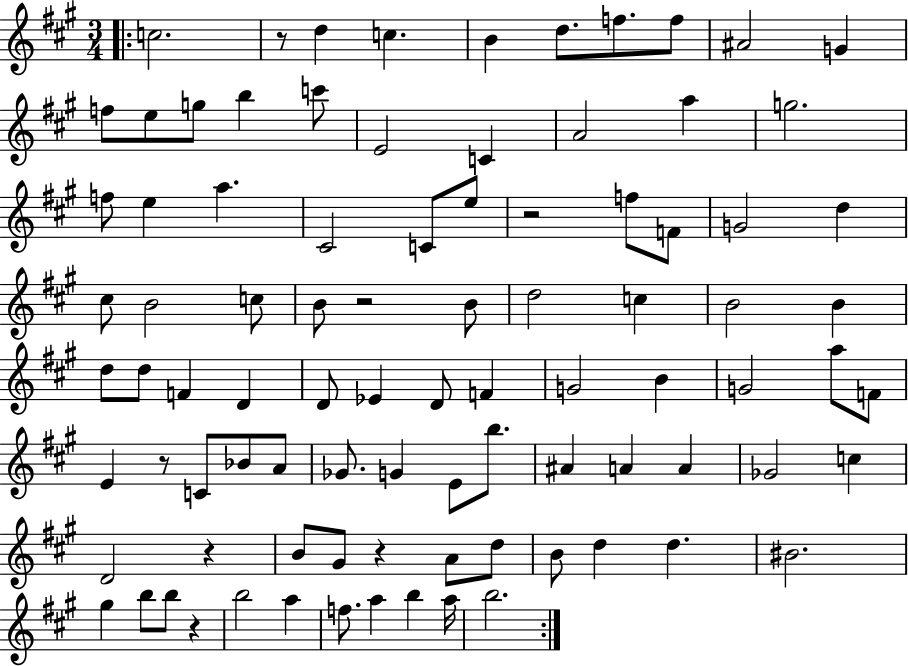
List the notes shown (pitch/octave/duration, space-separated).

C5/h. R/e D5/q C5/q. B4/q D5/e. F5/e. F5/e A#4/h G4/q F5/e E5/e G5/e B5/q C6/e E4/h C4/q A4/h A5/q G5/h. F5/e E5/q A5/q. C#4/h C4/e E5/e R/h F5/e F4/e G4/h D5/q C#5/e B4/h C5/e B4/e R/h B4/e D5/h C5/q B4/h B4/q D5/e D5/e F4/q D4/q D4/e Eb4/q D4/e F4/q G4/h B4/q G4/h A5/e F4/e E4/q R/e C4/e Bb4/e A4/e Gb4/e. G4/q E4/e B5/e. A#4/q A4/q A4/q Gb4/h C5/q D4/h R/q B4/e G#4/e R/q A4/e D5/e B4/e D5/q D5/q. B#4/h. G#5/q B5/e B5/e R/q B5/h A5/q F5/e. A5/q B5/q A5/s B5/h.